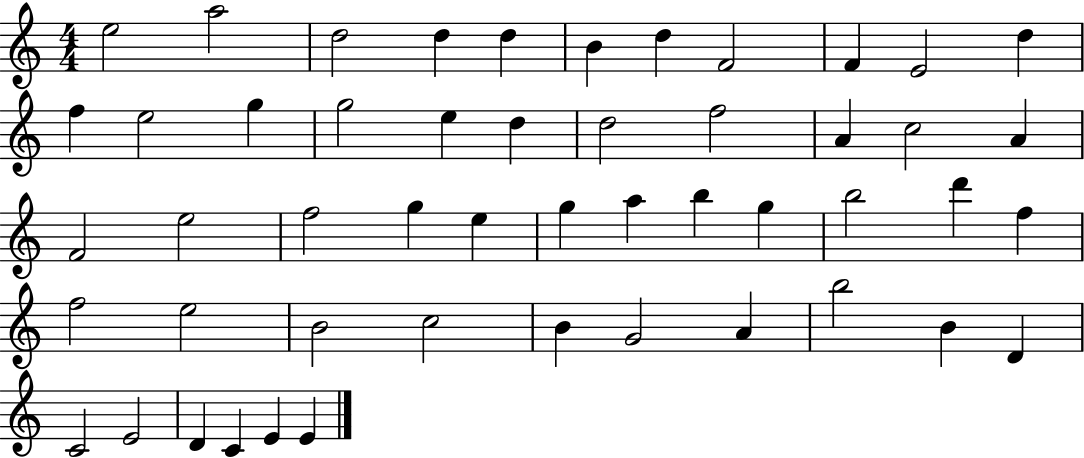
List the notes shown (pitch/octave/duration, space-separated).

E5/h A5/h D5/h D5/q D5/q B4/q D5/q F4/h F4/q E4/h D5/q F5/q E5/h G5/q G5/h E5/q D5/q D5/h F5/h A4/q C5/h A4/q F4/h E5/h F5/h G5/q E5/q G5/q A5/q B5/q G5/q B5/h D6/q F5/q F5/h E5/h B4/h C5/h B4/q G4/h A4/q B5/h B4/q D4/q C4/h E4/h D4/q C4/q E4/q E4/q